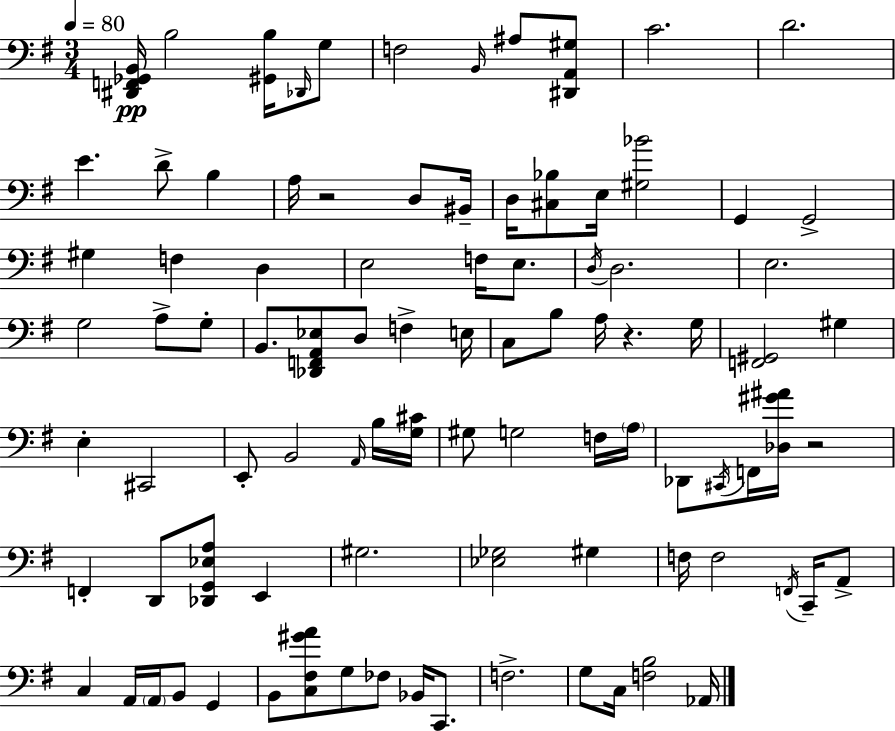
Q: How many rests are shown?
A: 3